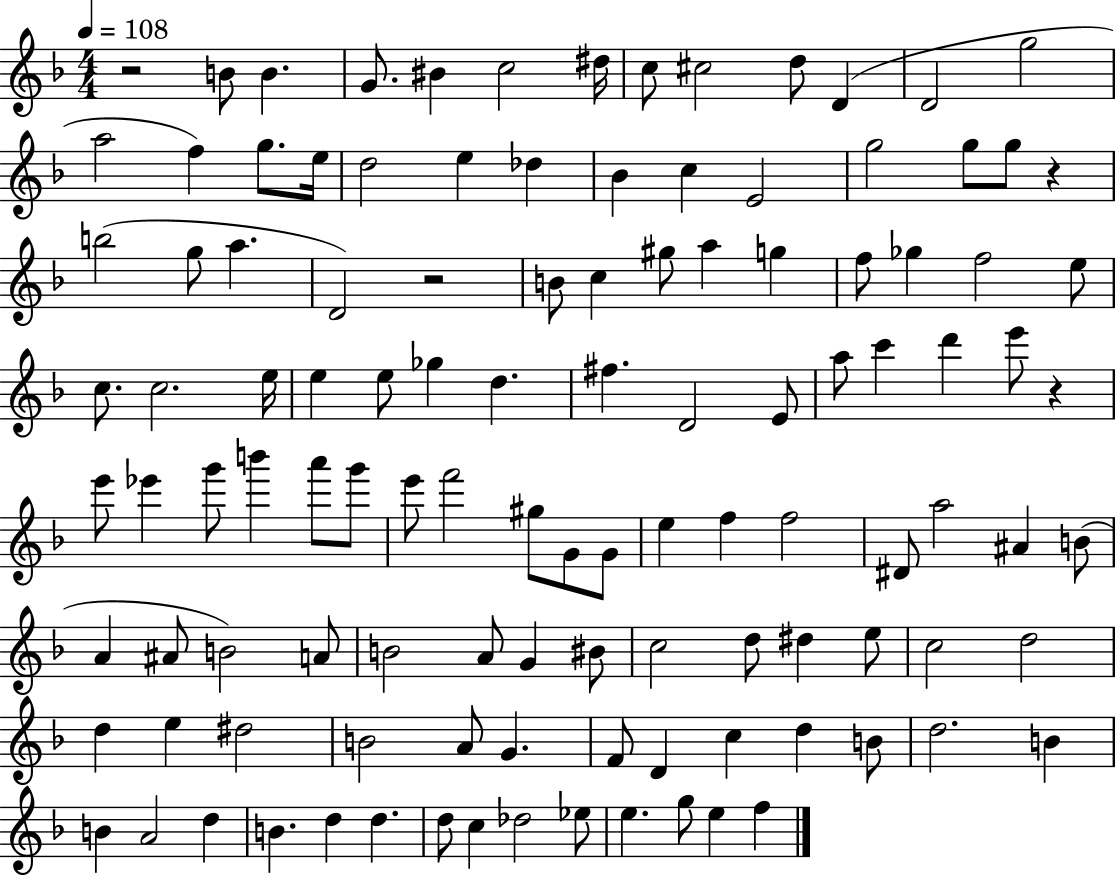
{
  \clef treble
  \numericTimeSignature
  \time 4/4
  \key f \major
  \tempo 4 = 108
  r2 b'8 b'4. | g'8. bis'4 c''2 dis''16 | c''8 cis''2 d''8 d'4( | d'2 g''2 | \break a''2 f''4) g''8. e''16 | d''2 e''4 des''4 | bes'4 c''4 e'2 | g''2 g''8 g''8 r4 | \break b''2( g''8 a''4. | d'2) r2 | b'8 c''4 gis''8 a''4 g''4 | f''8 ges''4 f''2 e''8 | \break c''8. c''2. e''16 | e''4 e''8 ges''4 d''4. | fis''4. d'2 e'8 | a''8 c'''4 d'''4 e'''8 r4 | \break e'''8 ees'''4 g'''8 b'''4 a'''8 g'''8 | e'''8 f'''2 gis''8 g'8 g'8 | e''4 f''4 f''2 | dis'8 a''2 ais'4 b'8( | \break a'4 ais'8 b'2) a'8 | b'2 a'8 g'4 bis'8 | c''2 d''8 dis''4 e''8 | c''2 d''2 | \break d''4 e''4 dis''2 | b'2 a'8 g'4. | f'8 d'4 c''4 d''4 b'8 | d''2. b'4 | \break b'4 a'2 d''4 | b'4. d''4 d''4. | d''8 c''4 des''2 ees''8 | e''4. g''8 e''4 f''4 | \break \bar "|."
}